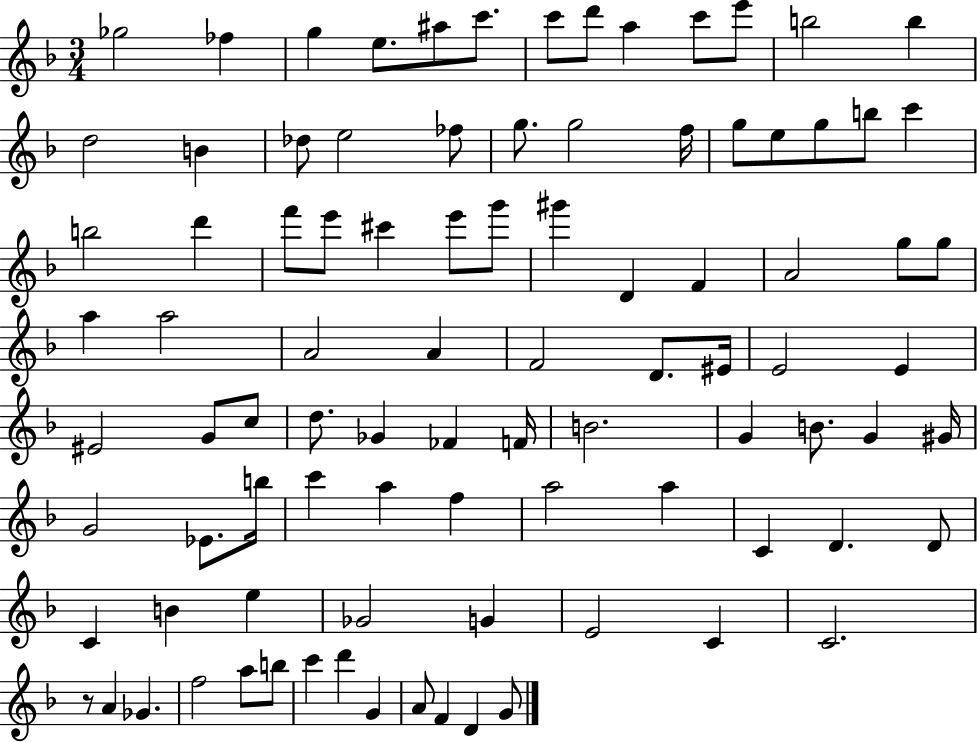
Gb5/h Fb5/q G5/q E5/e. A#5/e C6/e. C6/e D6/e A5/q C6/e E6/e B5/h B5/q D5/h B4/q Db5/e E5/h Fb5/e G5/e. G5/h F5/s G5/e E5/e G5/e B5/e C6/q B5/h D6/q F6/e E6/e C#6/q E6/e G6/e G#6/q D4/q F4/q A4/h G5/e G5/e A5/q A5/h A4/h A4/q F4/h D4/e. E#4/s E4/h E4/q E#4/h G4/e C5/e D5/e. Gb4/q Fb4/q F4/s B4/h. G4/q B4/e. G4/q G#4/s G4/h Eb4/e. B5/s C6/q A5/q F5/q A5/h A5/q C4/q D4/q. D4/e C4/q B4/q E5/q Gb4/h G4/q E4/h C4/q C4/h. R/e A4/q Gb4/q. F5/h A5/e B5/e C6/q D6/q G4/q A4/e F4/q D4/q G4/e